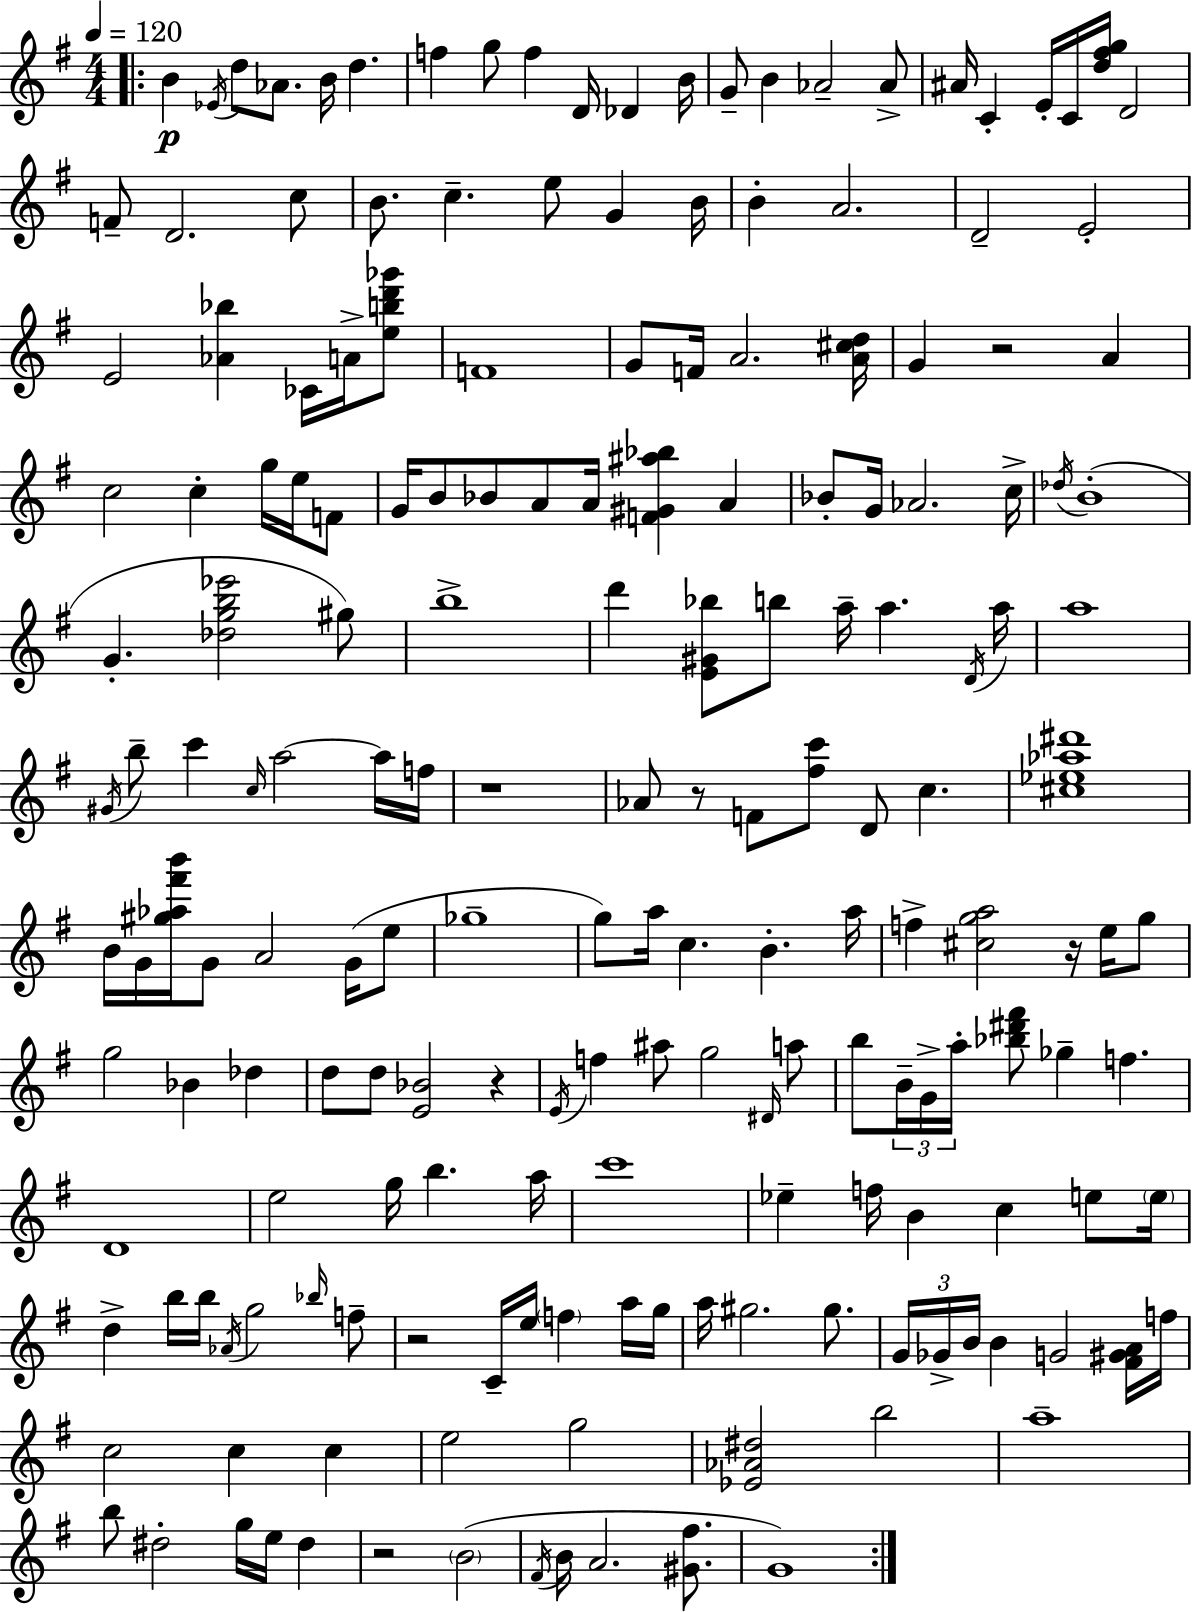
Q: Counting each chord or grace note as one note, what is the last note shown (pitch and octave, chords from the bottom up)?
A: G4